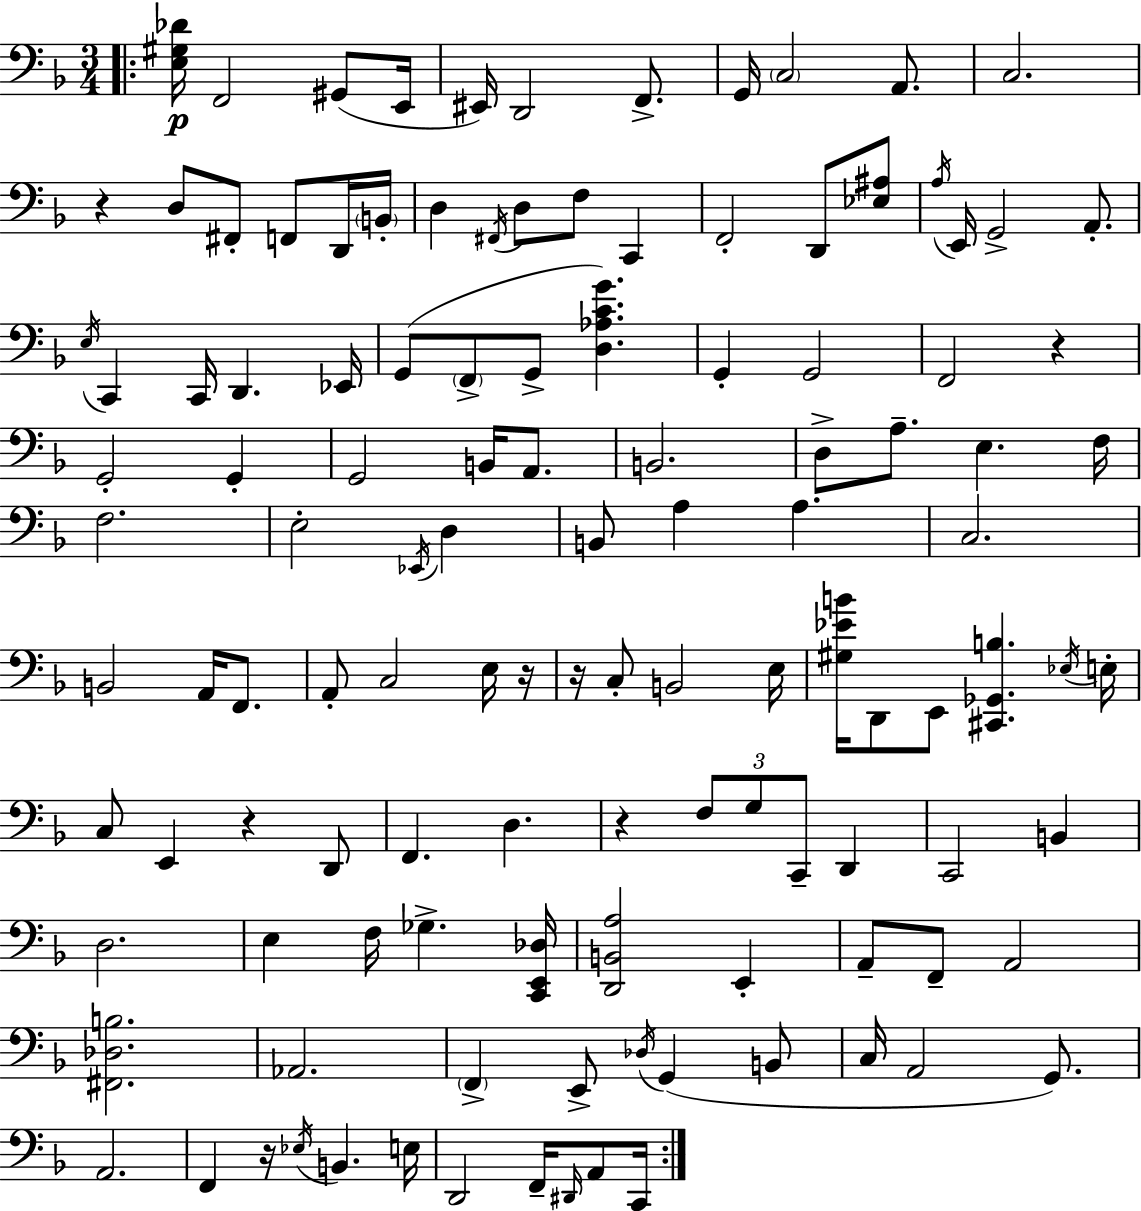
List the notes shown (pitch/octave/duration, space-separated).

[E3,G#3,Db4]/s F2/h G#2/e E2/s E#2/s D2/h F2/e. G2/s C3/h A2/e. C3/h. R/q D3/e F#2/e F2/e D2/s B2/s D3/q {F#2/s} D3/e F3/e C2/q F2/h D2/e [Eb3,A#3]/e {A3/s} E2/s G2/h A2/e. {E3/s} C2/q C2/s D2/q. Eb2/s G2/e F2/e G2/e [D3,Ab3,C4,G4]/q. G2/q G2/h F2/h R/q G2/h G2/q G2/h B2/s A2/e. B2/h. D3/e A3/e. E3/q. F3/s F3/h. E3/h {Eb2/s} D3/q B2/e A3/q A3/q. C3/h. B2/h A2/s F2/e. A2/e C3/h E3/s R/s R/s C3/e B2/h E3/s [G#3,Eb4,B4]/s D2/e E2/e [C#2,Gb2,B3]/q. {Eb3/s} E3/s C3/e E2/q R/q D2/e F2/q. D3/q. R/q 3(F3/e G3/e C2/e) D2/q C2/h B2/q D3/h. E3/q F3/s Gb3/q. [C2,E2,Db3]/s [D2,B2,A3]/h E2/q A2/e F2/e A2/h [F#2,Db3,B3]/h. Ab2/h. F2/q E2/e {Db3/s} G2/q B2/e C3/s A2/h G2/e. A2/h. F2/q R/s {Eb3/s} B2/q. E3/s D2/h F2/s {D#2/s} A2/e C2/s